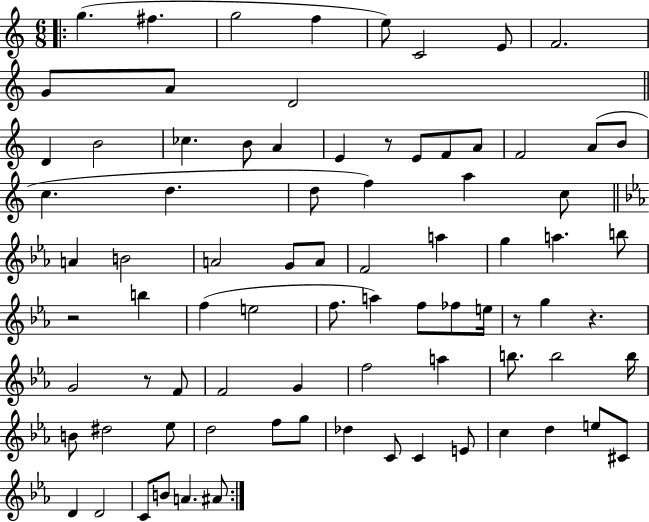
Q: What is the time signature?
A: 6/8